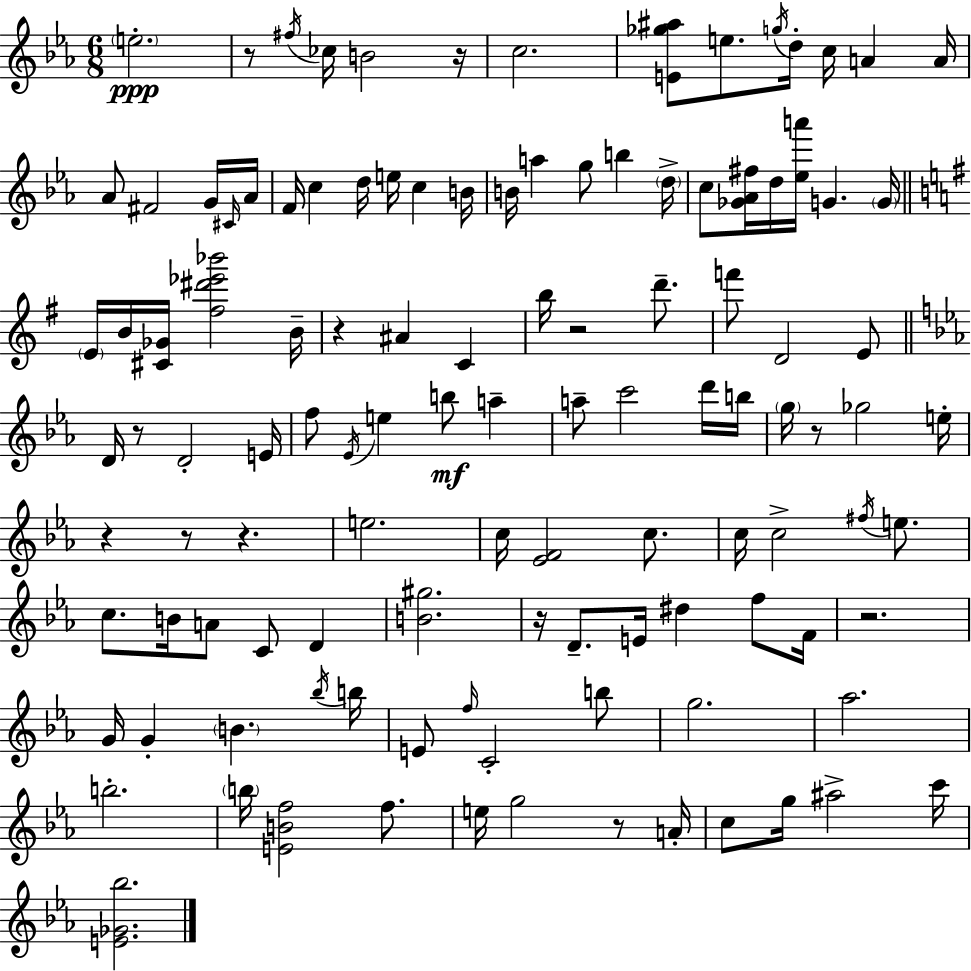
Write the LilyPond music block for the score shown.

{
  \clef treble
  \numericTimeSignature
  \time 6/8
  \key ees \major
  \parenthesize e''2.-.\ppp | r8 \acciaccatura { fis''16 } ces''16 b'2 r16 | c''2. | <e' ges'' ais''>8 e''8. \acciaccatura { g''16 } d''16-. c''16 a'4 a'16 | \break aes'8 fis'2 g'16 \grace { cis'16 } aes'16 | f'16 c''4 d''16 e''16 c''4 b'16 | b'16 a''4 g''8 b''4 \parenthesize d''16-> | c''8 <ges' aes' fis''>16 d''16 <ees'' a'''>16 g'4. \parenthesize g'16 | \break \bar "||" \break \key e \minor \parenthesize e'16 b'16 <cis' ges'>16 <fis'' dis''' ees''' bes'''>2 b'16-- | r4 ais'4 c'4 | b''16 r2 d'''8.-- | f'''8 d'2 e'8 | \break \bar "||" \break \key ees \major d'16 r8 d'2-. e'16 | f''8 \acciaccatura { ees'16 } e''4 b''8\mf a''4-- | a''8-- c'''2 d'''16 b''16 | \parenthesize g''16 r8 ges''2 e''16-. | \break r4 r8 r4. | e''2. | c''16 <ees' f'>2 c''8. | c''16 c''2-> \acciaccatura { fis''16 } e''8. | \break c''8. b'16 a'8 c'8 d'4 | <b' gis''>2. | r16 d'8.-- e'16 dis''4 f''8 f'16 | r2. | \break g'16 g'4-. \parenthesize b'4. \acciaccatura { bes''16 } b''16 | e'8 \grace { f''16 } c'2-. b''8 | g''2. | aes''2. | \break b''2.-. | \parenthesize b''16 <e' b' f''>2 f''8. | e''16 g''2 r8 a'16-. | c''8 g''16 ais''2-> c'''16 | \break <e' ges' bes''>2. | \bar "|."
}